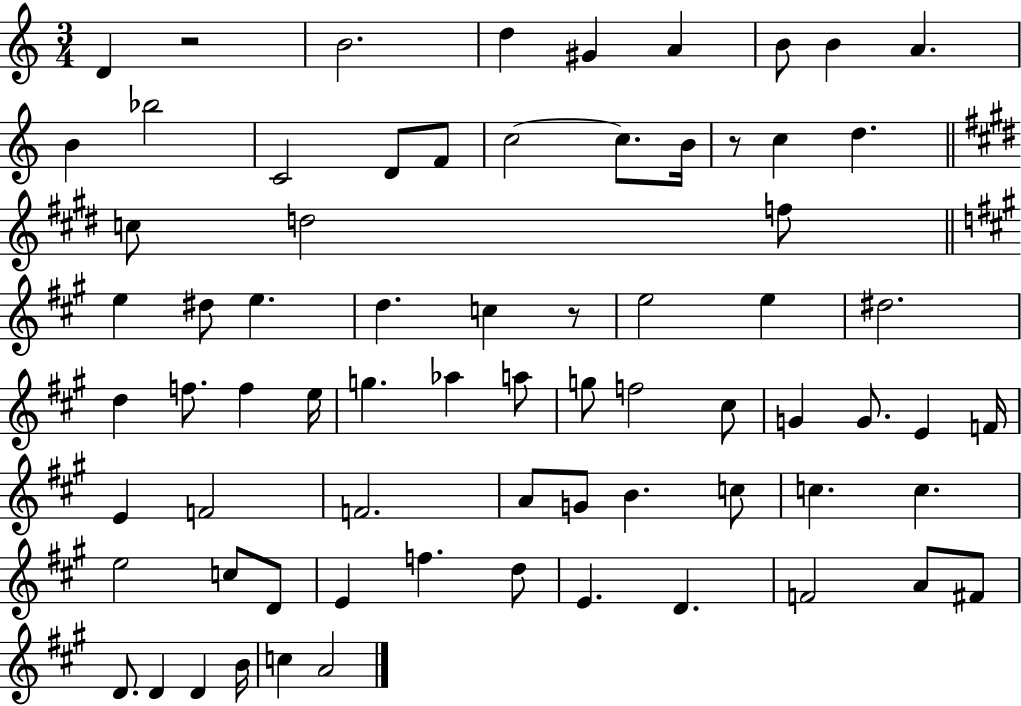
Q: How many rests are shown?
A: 3